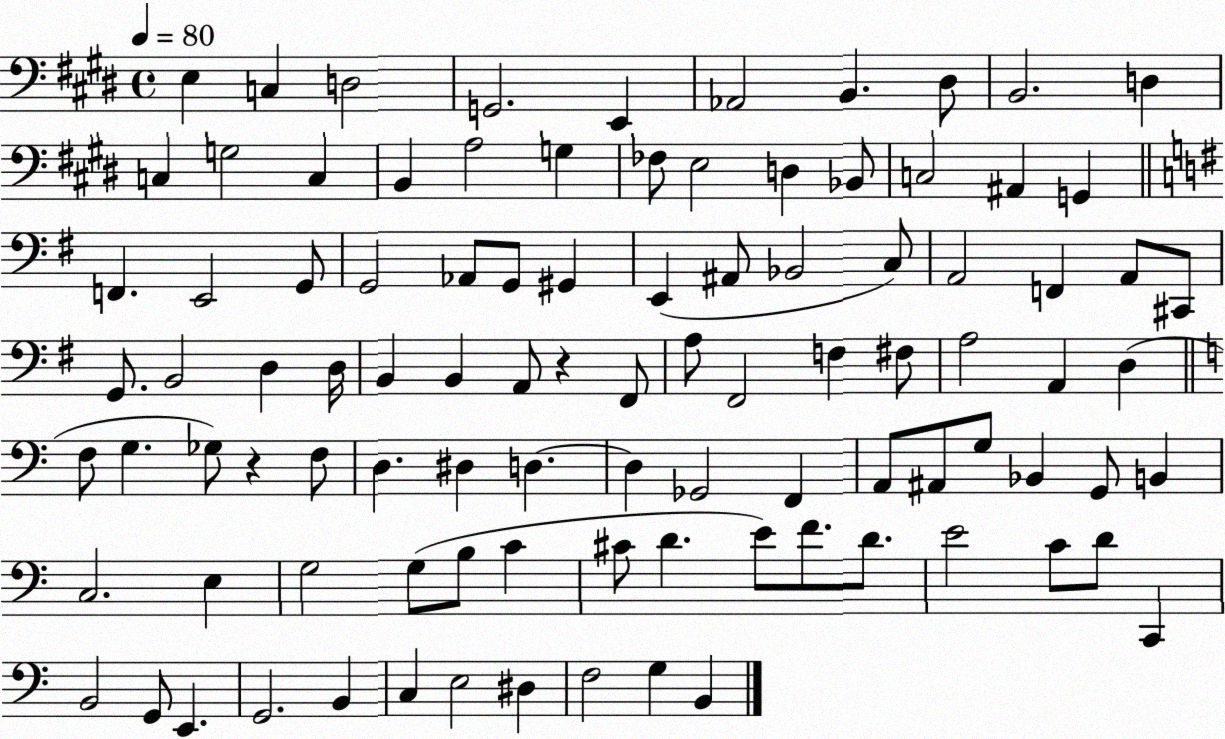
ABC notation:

X:1
T:
M:C
L:1/8
Q:1/4=80
K:E clef=bass
E,2 =C,2 =D,4 | =G,,6 E,,2 | _A,,4 B,,3 D, | B,,6 =D,2 |
=C,2 =G,4 =C,2 | B,,2 A,4 =G,2 | _F, E,4 =D,2 _B,, | =C,4 ^A,,2 =G,,2 ||
K:G clef=bass
=F,,3 E,,4 G,, | G,,4 _A,, G,, ^G,,2 | (E,,2 ^A,, _B,,4 C,) | A,,4 =F,,2 A,, ^C,, |
G,,3/2 B,,4 D,2 D,/2 | B,,2 B,,2 A,, z2 F,, | A, F,,4 =F,2 ^F, | A,4 A,,2 (D,2 ||
K:C clef=bass
F, G,3 _G,) z2 F, | D,3 ^D,2 =D,3- | D,2 _G,,4 F,,2 | A,, ^A,, G, _B,,2 G,, =B,,2 |
C,6 E,2 | G,4 (G, B, C2 | ^C D3 E) F3/2 D3/2 | E4 C D C,,2 |
B,,4 G,, E,,3 | G,,6 B,,2 | C,2 E,4 ^D,2 | F,4 G,2 B,,2 |]